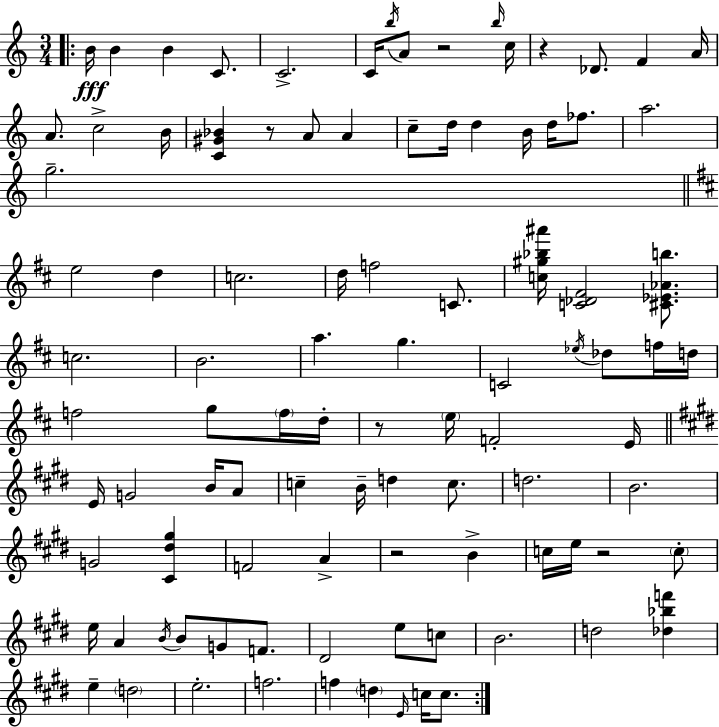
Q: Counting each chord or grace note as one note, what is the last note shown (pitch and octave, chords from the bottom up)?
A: C5